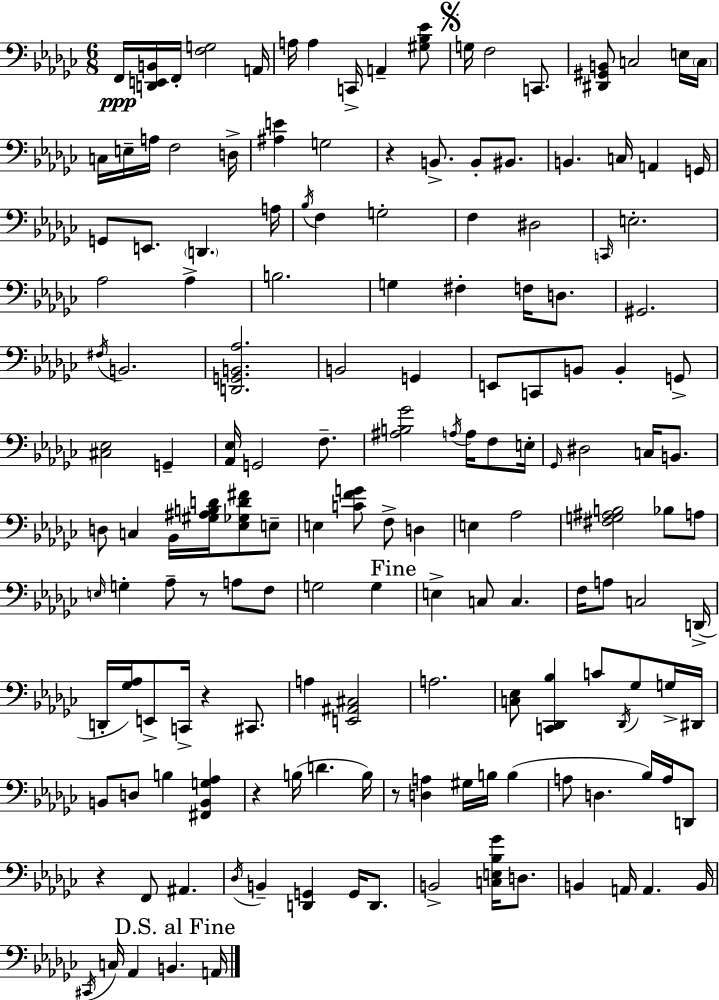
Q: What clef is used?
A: bass